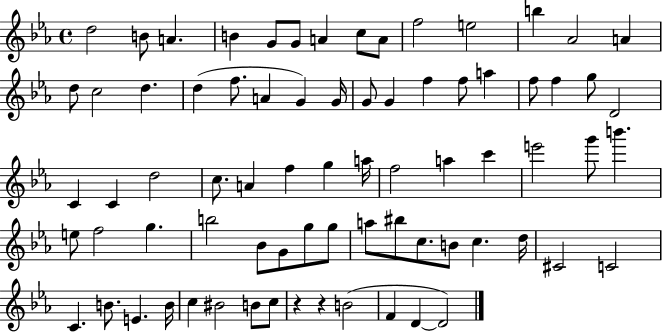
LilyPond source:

{
  \clef treble
  \time 4/4
  \defaultTimeSignature
  \key ees \major
  d''2 b'8 a'4. | b'4 g'8 g'8 a'4 c''8 a'8 | f''2 e''2 | b''4 aes'2 a'4 | \break d''8 c''2 d''4. | d''4( f''8. a'4 g'4) g'16 | g'8 g'4 f''4 f''8 a''4 | f''8 f''4 g''8 d'2 | \break c'4 c'4 d''2 | c''8. a'4 f''4 g''4 a''16 | f''2 a''4 c'''4 | e'''2 g'''8 b'''4. | \break e''8 f''2 g''4. | b''2 bes'8 g'8 g''8 g''8 | a''8 bis''8 c''8. b'8 c''4. d''16 | cis'2 c'2 | \break c'4. b'8. e'4. b'16 | c''4 bis'2 b'8 c''8 | r4 r4 b'2( | f'4 d'4~ d'2) | \break \bar "|."
}